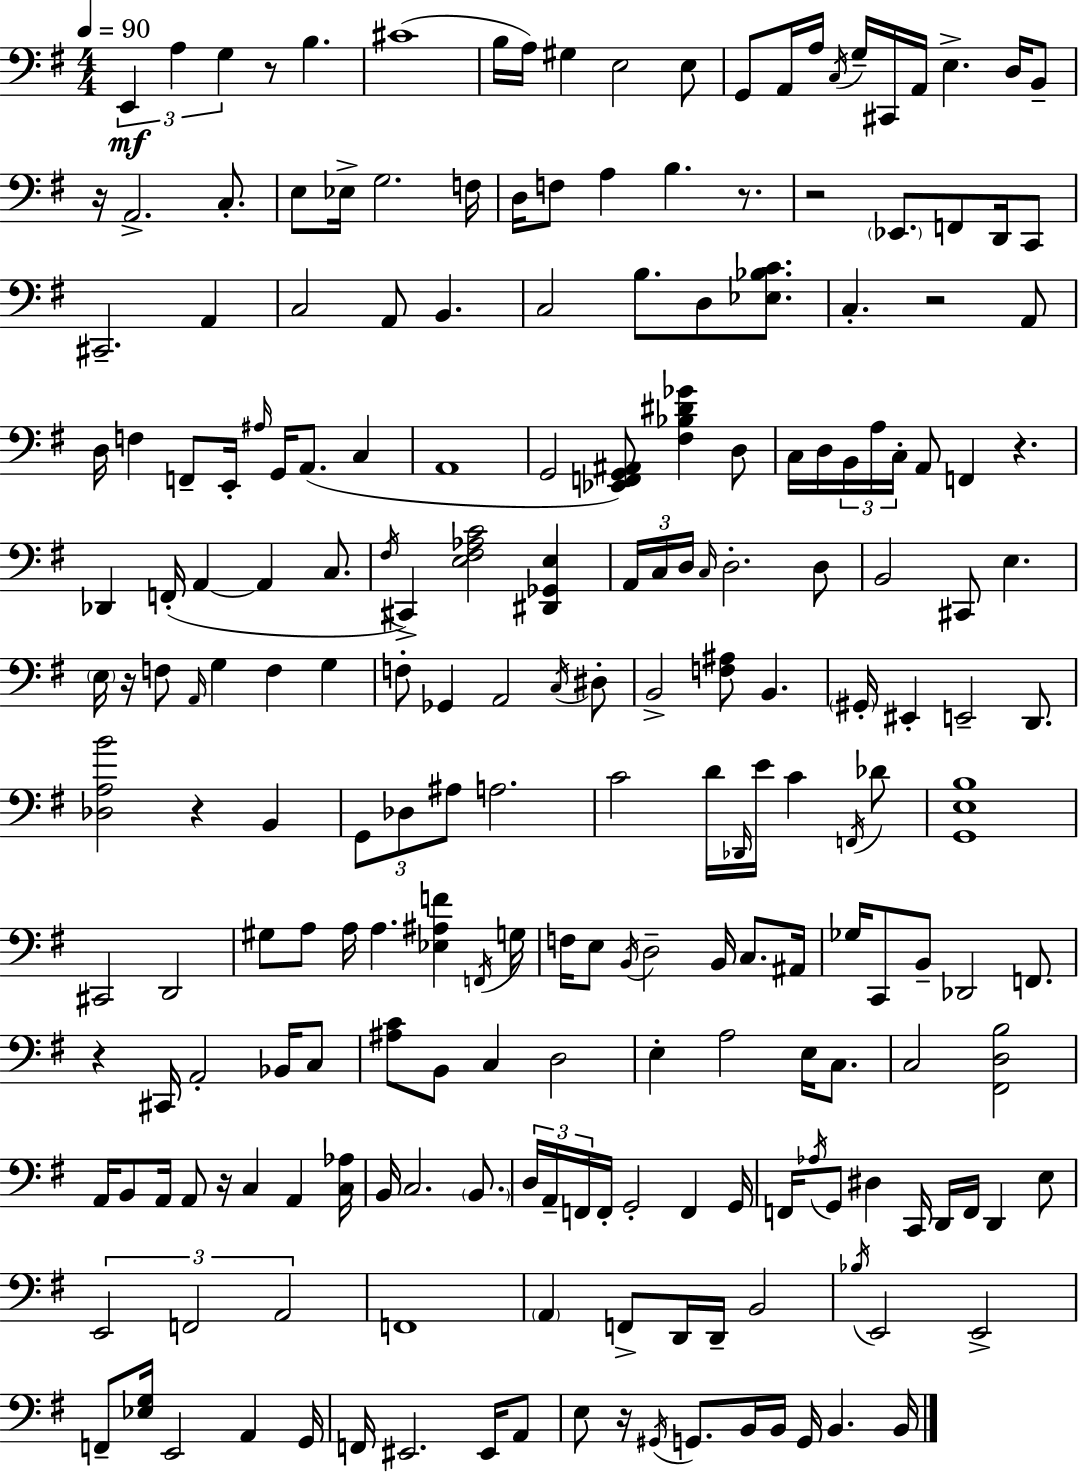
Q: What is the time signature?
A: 4/4